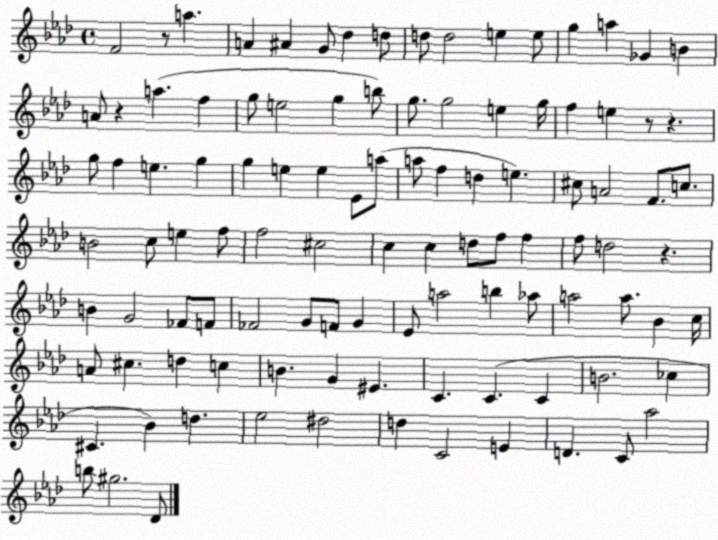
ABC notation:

X:1
T:
M:C
L:1/8
K:Ab
F4 z =a3 | =A2 ^A2 G d2 =d | =d =d4 =e2 =e | g2 =a2 _G2 =B2 |
=A z2 (=a3 f2 | g =e4 g2 =b) | g3/2 g4 =e2 g/2 | f2 =e2 z z3 |
g f2 =e3 g2 | g2 =e2 =e2 _E (=a | =a f2 =d2 =e3) | ^c =A4 F3/2 =c3/2 |
=B4 c =e2 f | f4 ^c4 | c2 c2 =d f f2 | f =d4 z3 |
=B2 G4 _F =F | _F4 G =F G2 | E =a4 =b2 _a | =a4 =a3/2 B2 c/2 |
=A ^c3 =d2 =c2 | =B3 G2 ^E3 | C3 (C3 C2 | =B6 _c2 |
^C3 B2) =d3 | e4 ^d4 | =d2 C4 =E2 | =D3 C a4 |
=b ^g6 D |]